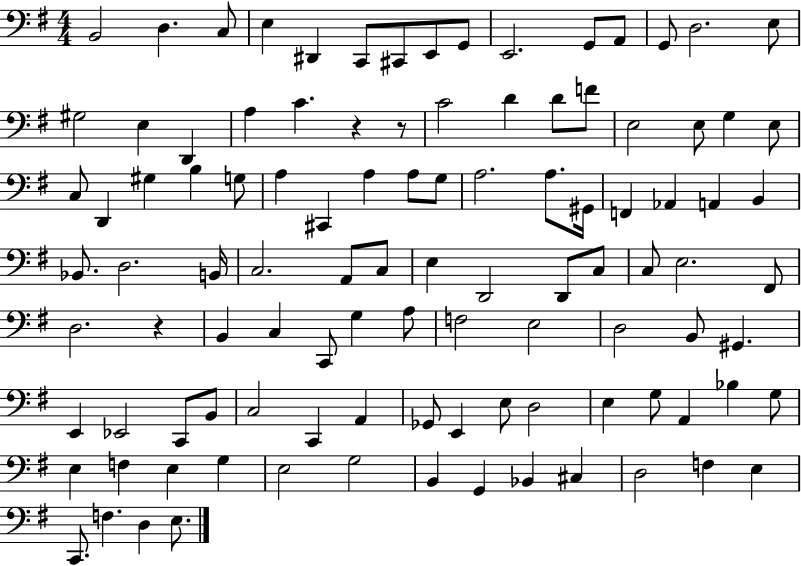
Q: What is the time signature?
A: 4/4